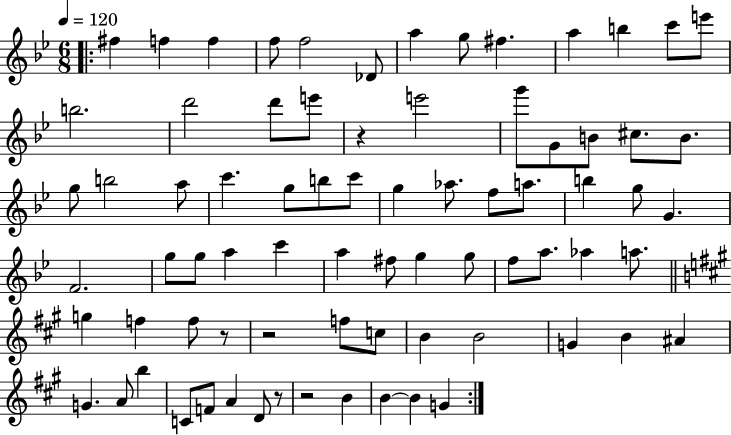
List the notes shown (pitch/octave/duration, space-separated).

F#5/q F5/q F5/q F5/e F5/h Db4/e A5/q G5/e F#5/q. A5/q B5/q C6/e E6/e B5/h. D6/h D6/e E6/e R/q E6/h G6/e G4/e B4/e C#5/e. B4/e. G5/e B5/h A5/e C6/q. G5/e B5/e C6/e G5/q Ab5/e. F5/e A5/e. B5/q G5/e G4/q. F4/h. G5/e G5/e A5/q C6/q A5/q F#5/e G5/q G5/e F5/e A5/e. Ab5/q A5/e. G5/q F5/q F5/e R/e R/h F5/e C5/e B4/q B4/h G4/q B4/q A#4/q G4/q. A4/e B5/q C4/e F4/e A4/q D4/e R/e R/h B4/q B4/q B4/q G4/q